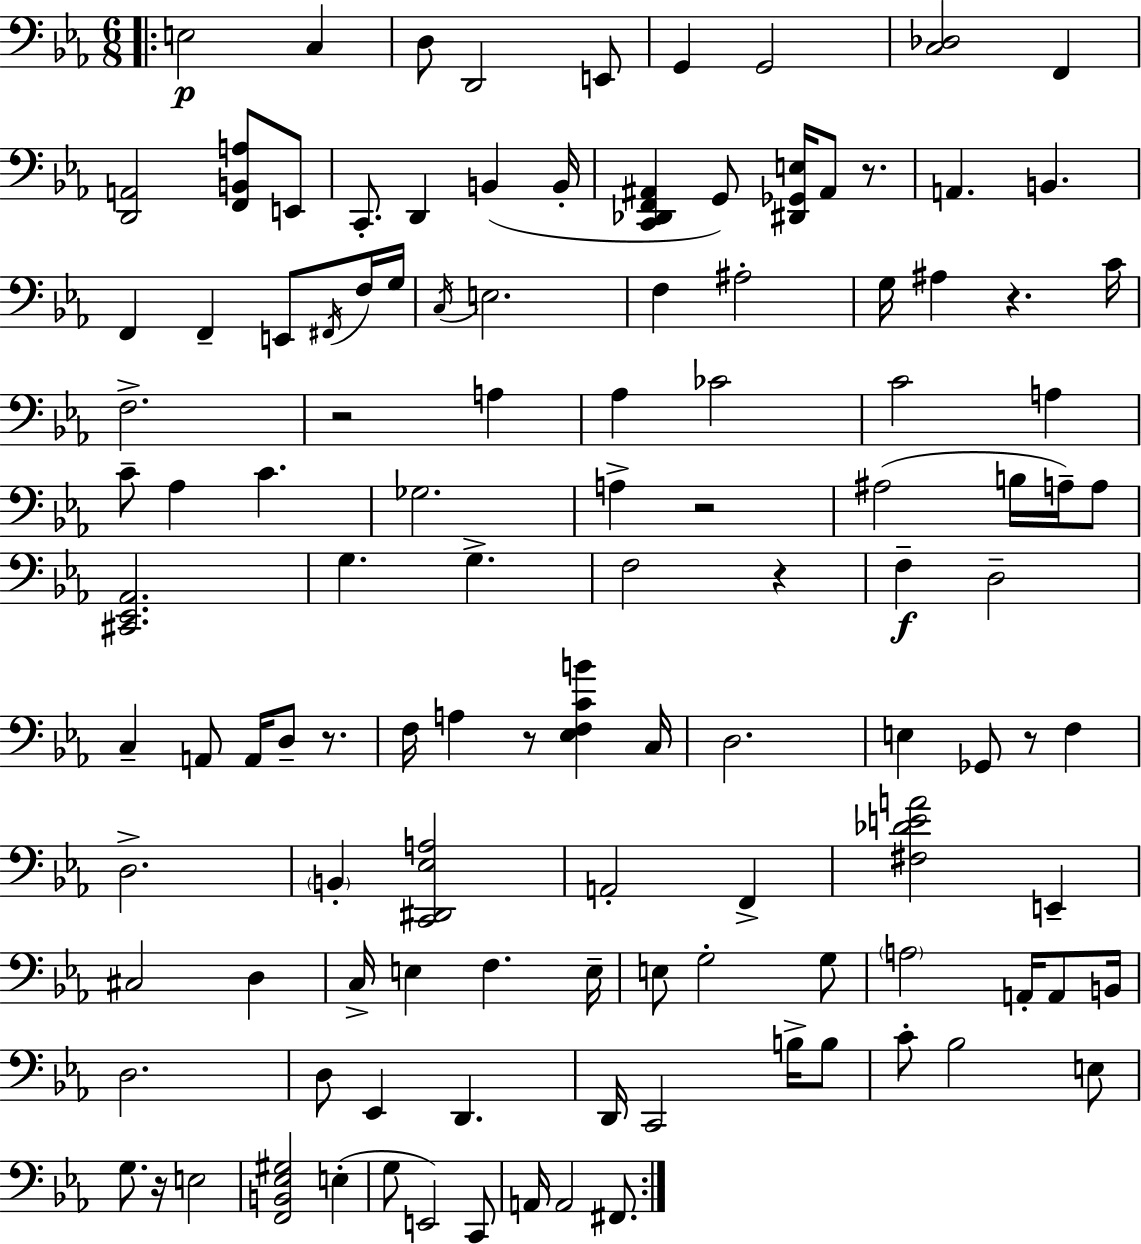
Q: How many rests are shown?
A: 9